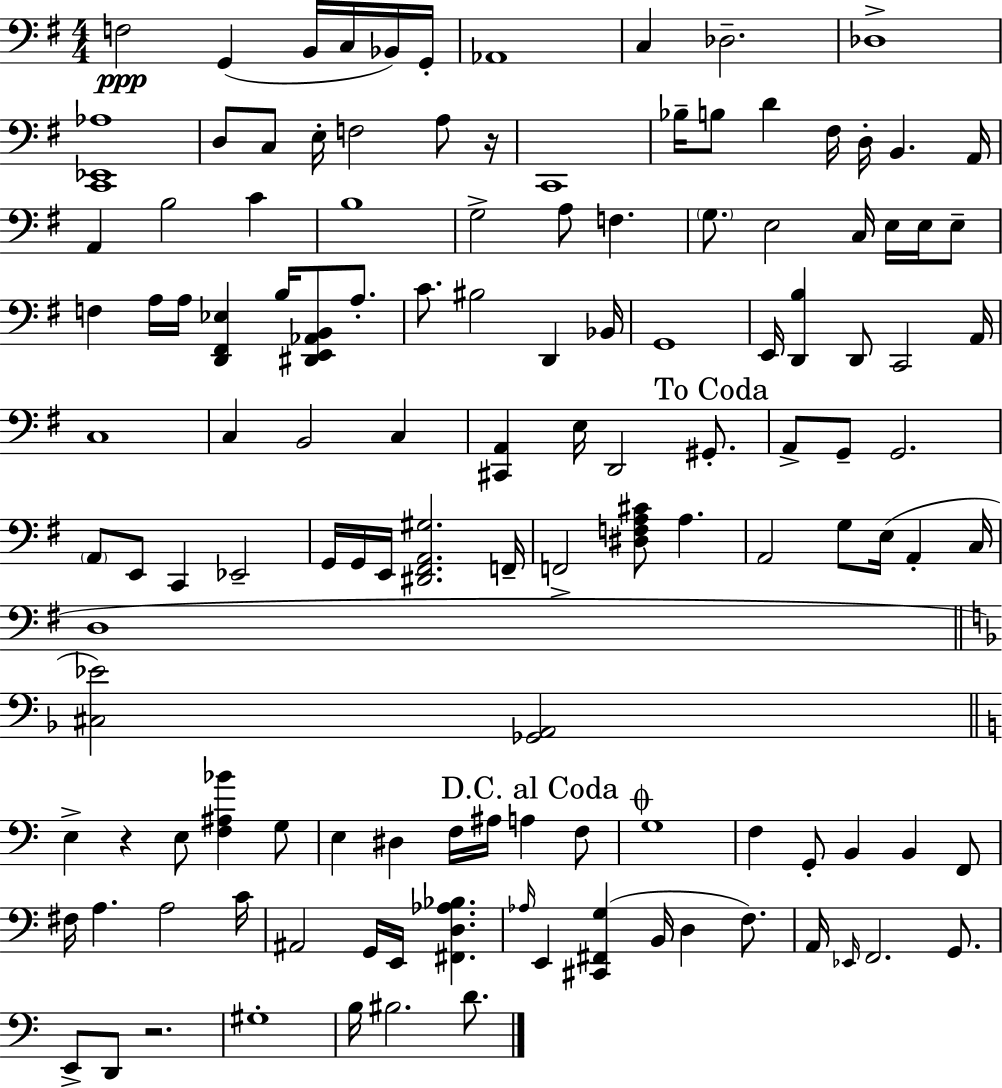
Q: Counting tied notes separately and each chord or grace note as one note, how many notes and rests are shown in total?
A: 128